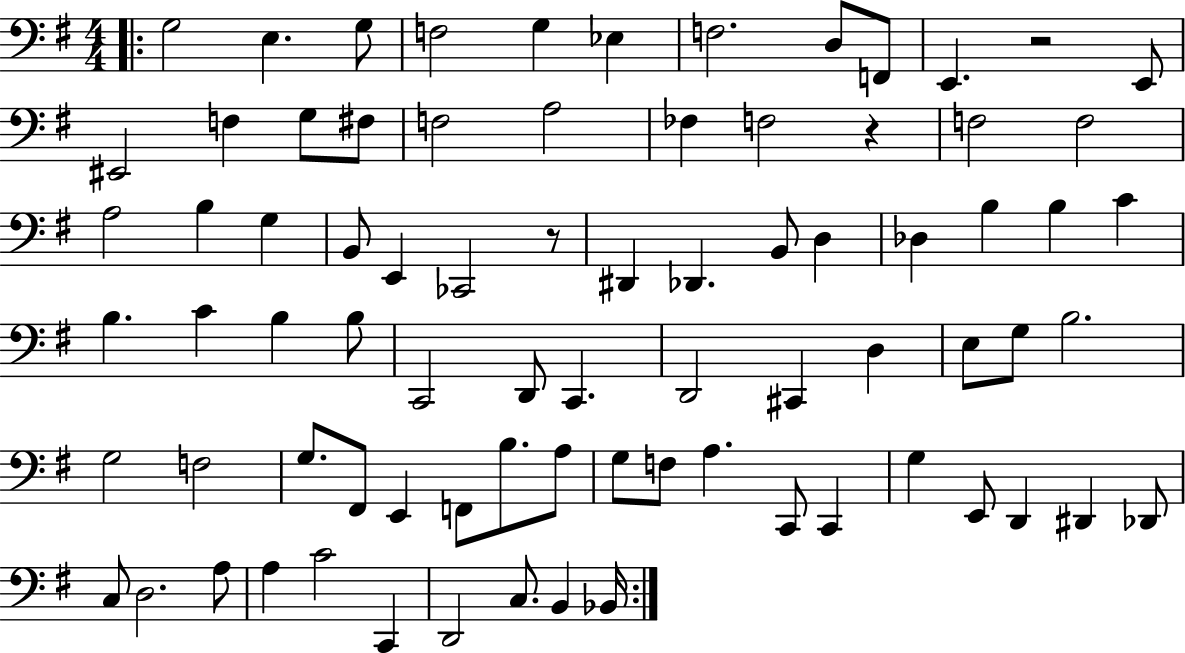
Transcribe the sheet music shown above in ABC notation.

X:1
T:
M:4/4
L:1/8
K:G clef=bass
|: G,4 E,3 G, | =F,4 G,2 _E,2 | =F,6 D, =F,, | E,,3 z4 E,, |
^E,,4 =F,2 G, ^F, | =F,4 A,4 | _F,2 =F,4 z2 | =F,4 =F,4 |
A,4 B,2 G,2 | B,, E,,2 _C,,4 z | ^D,,2 _D,,3 B,, =D,2 | _D,2 B,2 B,2 C2 |
B,3 C2 B,2 B, | C,,4 D,, C,,3 | D,,4 ^C,,2 D,2 | E, G, B,6 |
G,4 =F,4 | G,3/2 F,, E,,2 =F,, B,3/2 A, | G, =F, A,3 C,, C,,2 | G,2 E,, D,,2 ^D,,2 _D,, |
C, D,6 A, | A,2 C4 C,,2 | D,,4 C,3/2 B,,2 _B,,/2 :|